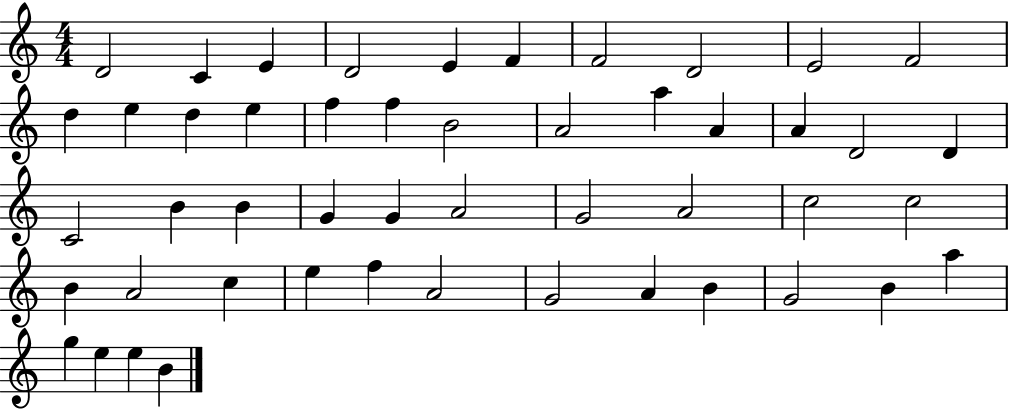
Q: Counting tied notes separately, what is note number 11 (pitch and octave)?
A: D5